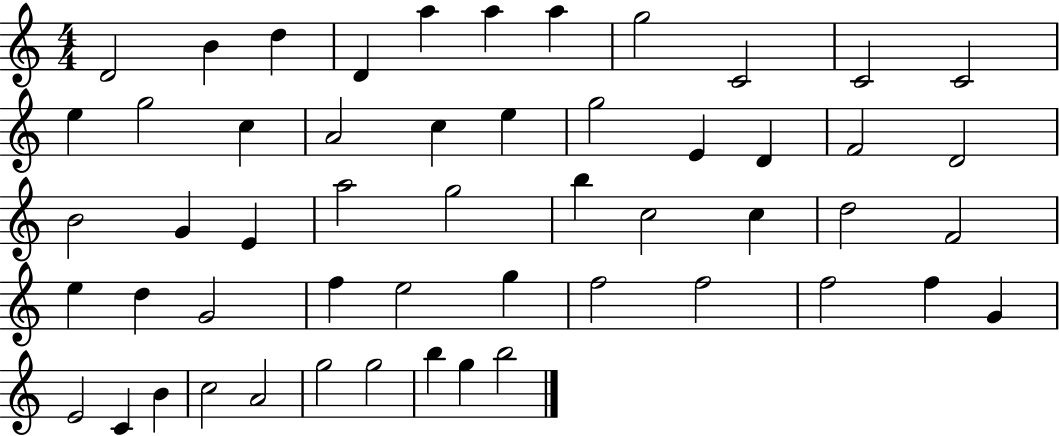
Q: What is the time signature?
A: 4/4